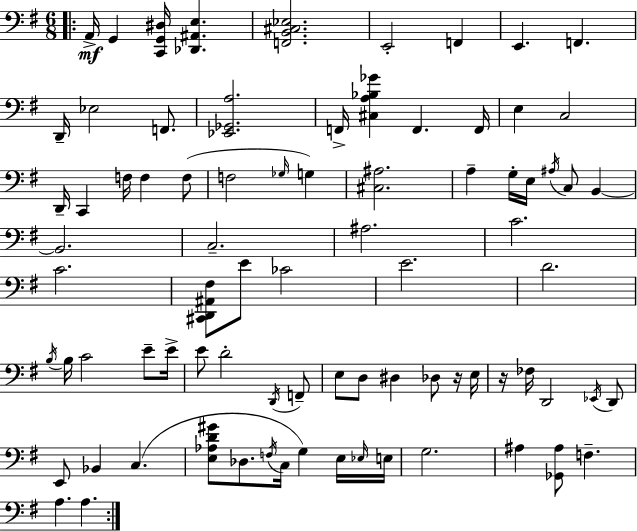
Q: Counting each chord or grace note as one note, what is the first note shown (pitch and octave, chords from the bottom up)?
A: A2